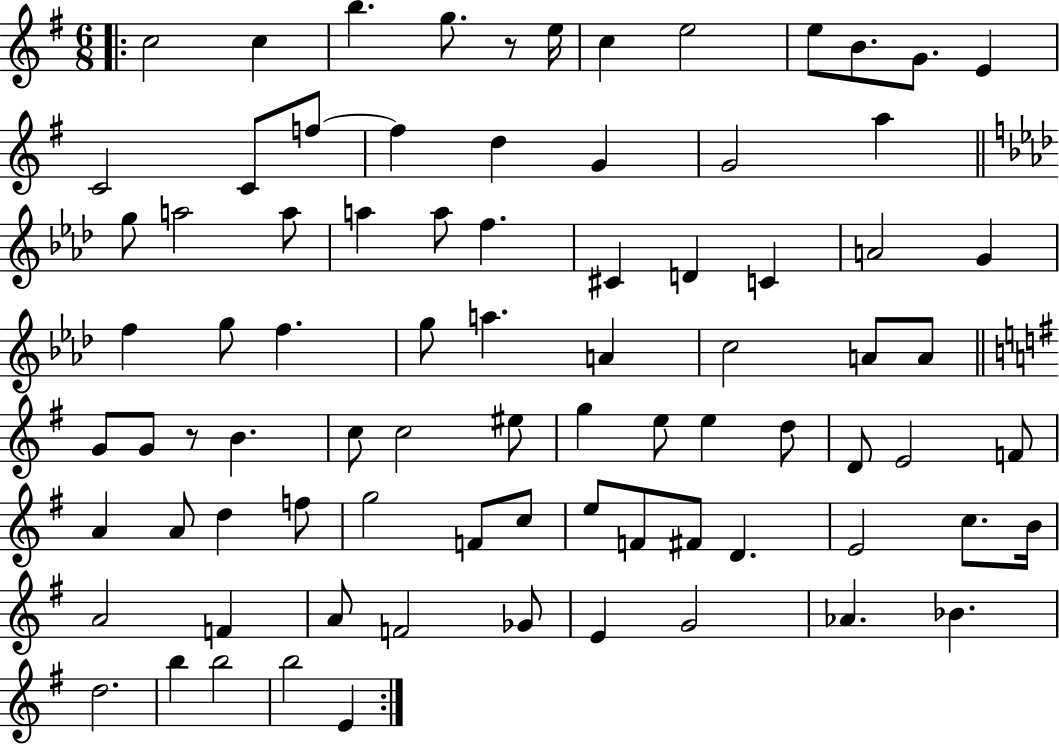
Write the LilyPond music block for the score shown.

{
  \clef treble
  \numericTimeSignature
  \time 6/8
  \key g \major
  \repeat volta 2 { \bar ".|:" c''2 c''4 | b''4. g''8. r8 e''16 | c''4 e''2 | e''8 b'8. g'8. e'4 | \break c'2 c'8 f''8~ | f''4 d''4 g'4 | g'2 a''4 | \bar "||" \break \key aes \major g''8 a''2 a''8 | a''4 a''8 f''4. | cis'4 d'4 c'4 | a'2 g'4 | \break f''4 g''8 f''4. | g''8 a''4. a'4 | c''2 a'8 a'8 | \bar "||" \break \key g \major g'8 g'8 r8 b'4. | c''8 c''2 eis''8 | g''4 e''8 e''4 d''8 | d'8 e'2 f'8 | \break a'4 a'8 d''4 f''8 | g''2 f'8 c''8 | e''8 f'8 fis'8 d'4. | e'2 c''8. b'16 | \break a'2 f'4 | a'8 f'2 ges'8 | e'4 g'2 | aes'4. bes'4. | \break d''2. | b''4 b''2 | b''2 e'4 | }
}